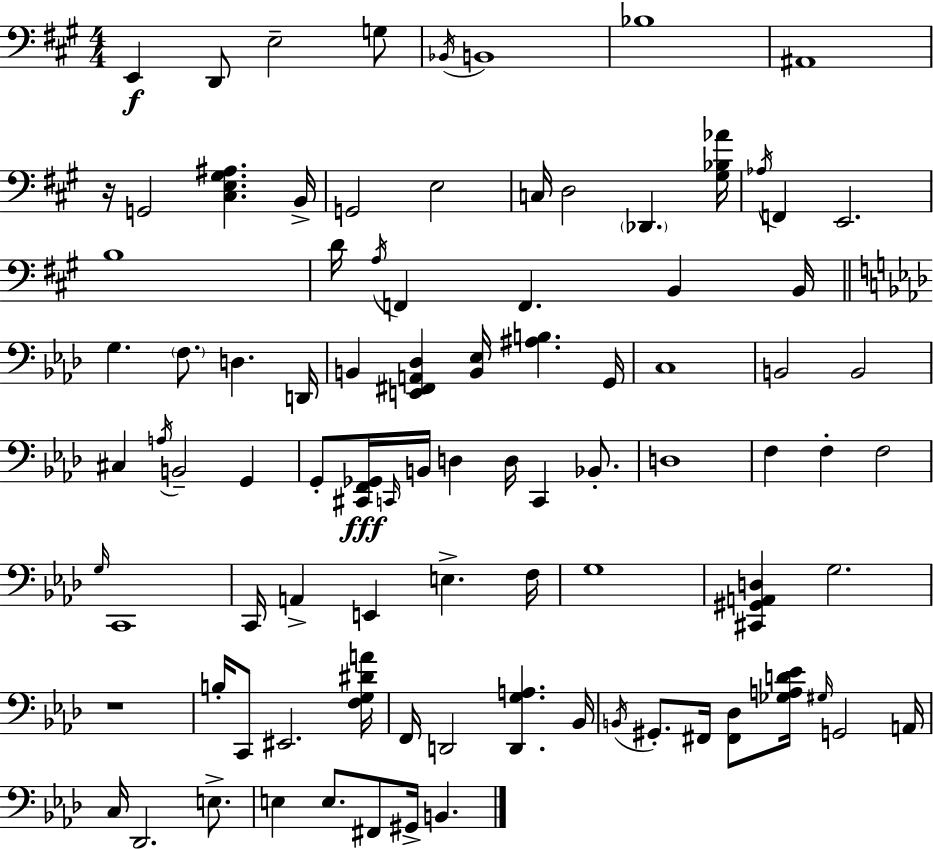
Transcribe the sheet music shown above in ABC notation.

X:1
T:
M:4/4
L:1/8
K:A clef=bass
!f!E,,2 D,, !tenuto!E,4 =G, | {/_B,,/2} =B,,8 | _B,8 | ^A,,8 |
z/2 =G,,4 [C,E,^G,^A,]3 !accent!B,,/2 | =G,,4 E,4 | =C,/2 D,4 _D,,3 [G,_B,_A]/2 | {/_A,/2} =F,,2 E,,6 |
B,8 | D/2 {/A,/2} =F,,2 =F,,3 B,,2 B,,/2 ||
K:Ab clef=bass
G,3 F,3/2 =D,3 =D,,/2 | =B,,2 [=E,,^F,,=A,,D,]2 [=B,,_E,]/2 [^A,=B,]3 G,,/2 | C,8 | =B,,4 =B,,4 |
^C,2 {/=A,/2} !tenuto!=B,,4 G,,2 | .G,, !fff![^C,,F,,_G,,]/2 {=C,,/2} =B,,/2 =D,2 =D,/2 =C,,2 ._B,,3/2 | =D,8 | F,2 .F,2 F,4 |
{G,/2} C,,8 | C,,/2 !accent!=A,,2 =E,,2 !accent!=E,3 F,/2 | G,8 | [^C,,^G,,=A,,=D,]2 =G,6 |
z8 | .=B,/2 C,, ^E,,6 [F,G,^D=A]/2 | F,,/2 =D,,4 [=D,,G,=A,]3 B,,/2 | {/=B,,/2} .^G,,3/2 ^F,,/2 [^F,,D,] [_G,=A,=DE]/2 {^G,/2} =G,,4 =A,,/2 |
C,/2 D,,6 !accent!=E,3/2 | =E,2 =E,3/2 ^F,, !accent!^G,,/2 =B,,3 |]